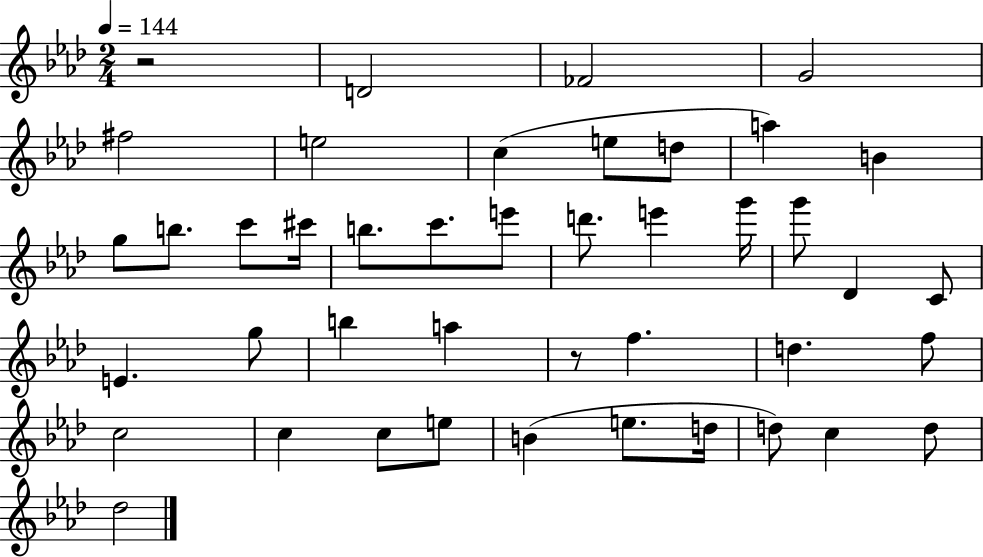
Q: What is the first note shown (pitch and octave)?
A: D4